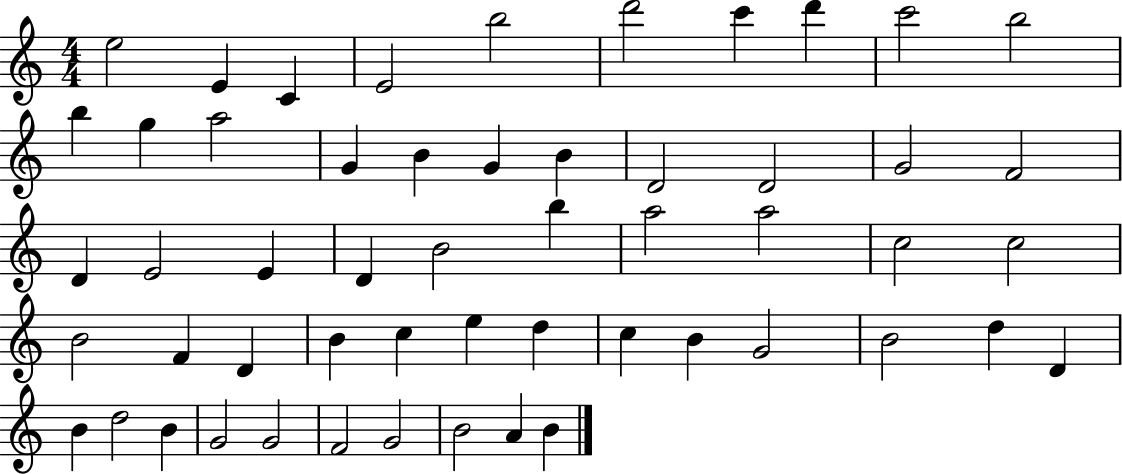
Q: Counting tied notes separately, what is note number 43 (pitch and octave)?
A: D5